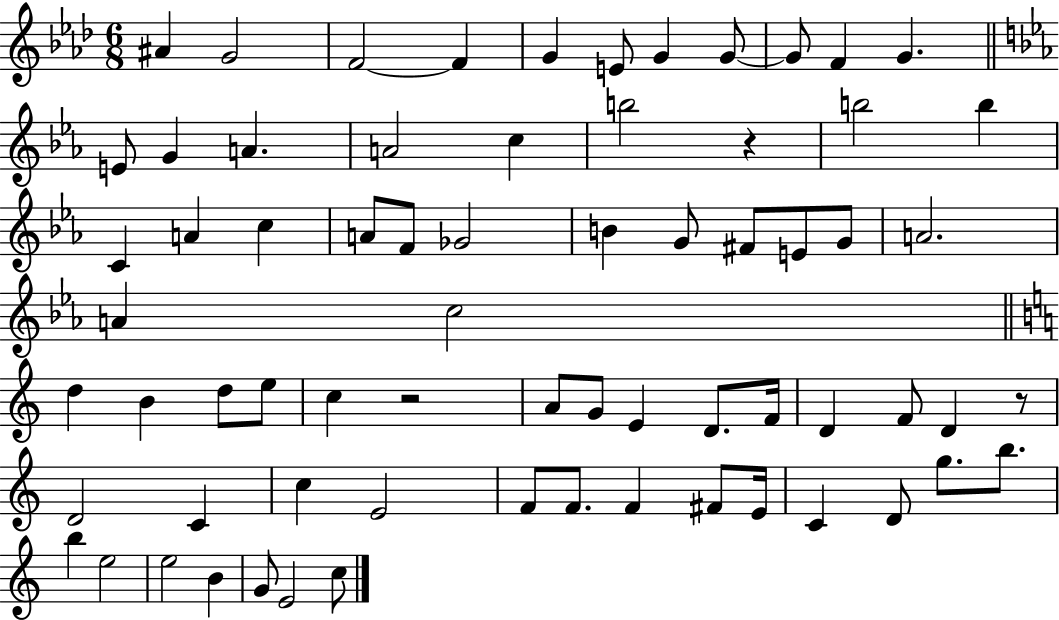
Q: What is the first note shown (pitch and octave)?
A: A#4